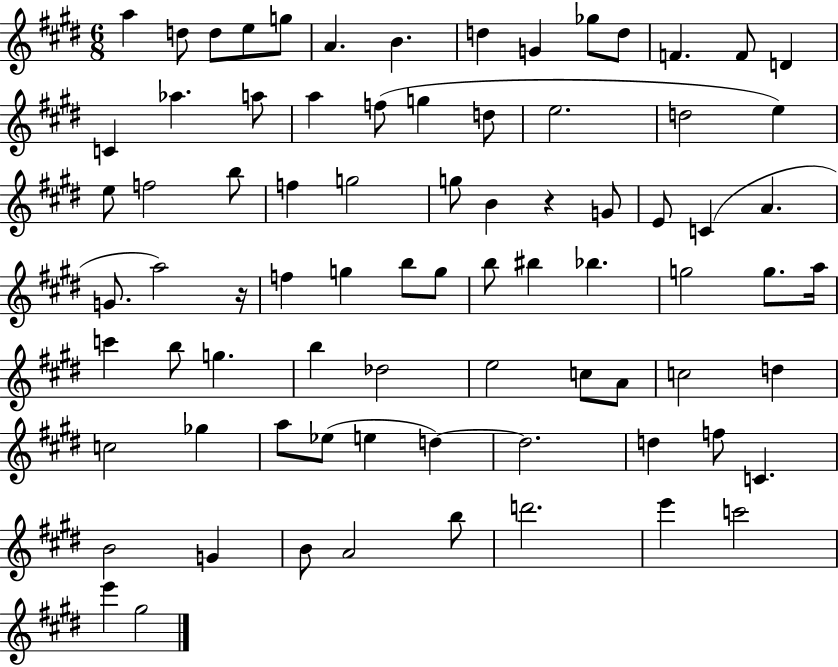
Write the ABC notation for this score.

X:1
T:
M:6/8
L:1/8
K:E
a2 =d =d e =g | A3 B3 | =d2 =G2 _g =d | =F3 =F =D2 |
=C2 _a3 =a | a2 (=f =g2 =d | e6 | =d4 e2) |
e =f4 b | =f2 =g4 | =g B2 z2 =G | E (=C2 A3 |
=G3/2 a4) z/2 | =f2 =g2 b =g | b ^b2 _b3 | =g4 =g3/2 a/2 |
=c'2 b =g3 | b2 _d4 | e4 =c A | =c4 =d2 |
=c4 _g2 | a (_e =e2 =d2-) | =d6 | =d2 =f =C3 |
B4 =G2 | B A4 b | =d'6 | e'2 =c'4 |
e'2 g4 |]